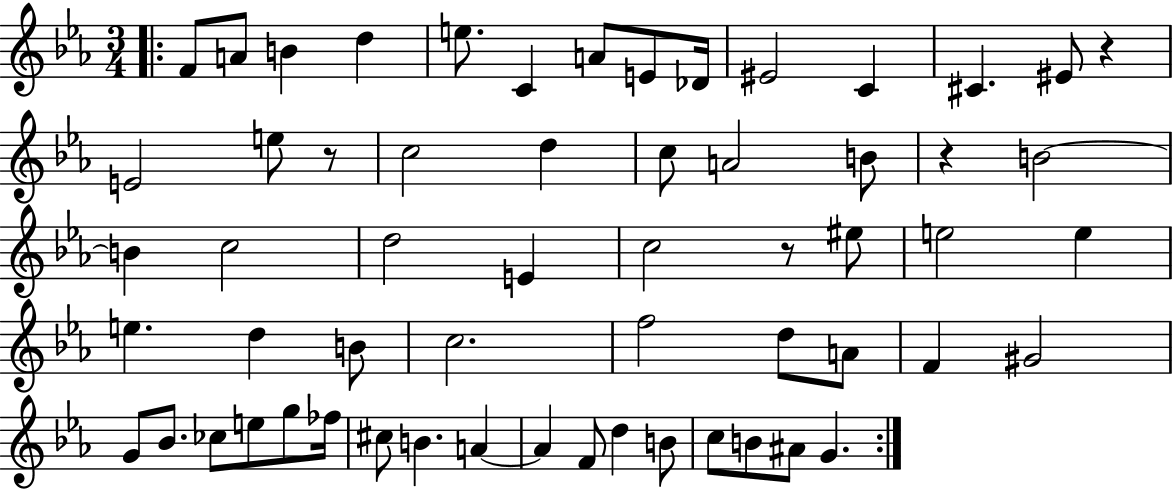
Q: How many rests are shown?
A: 4